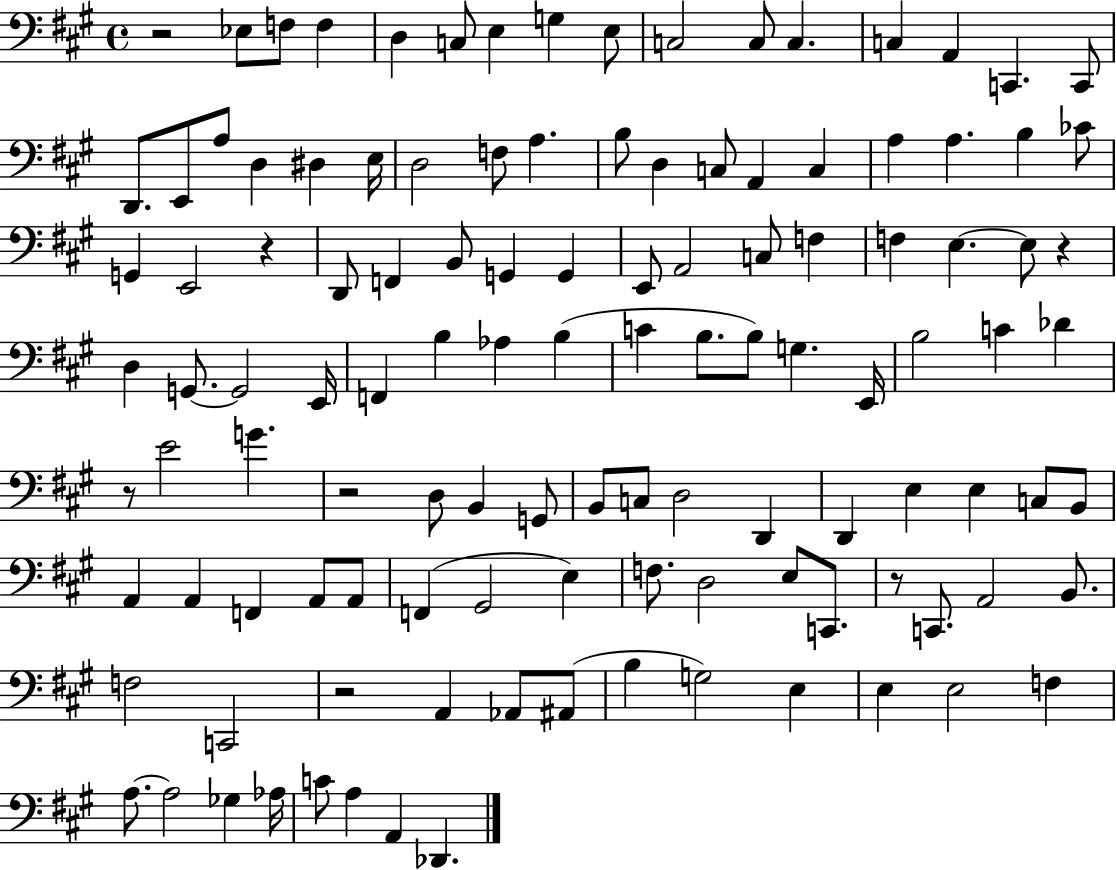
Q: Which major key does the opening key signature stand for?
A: A major